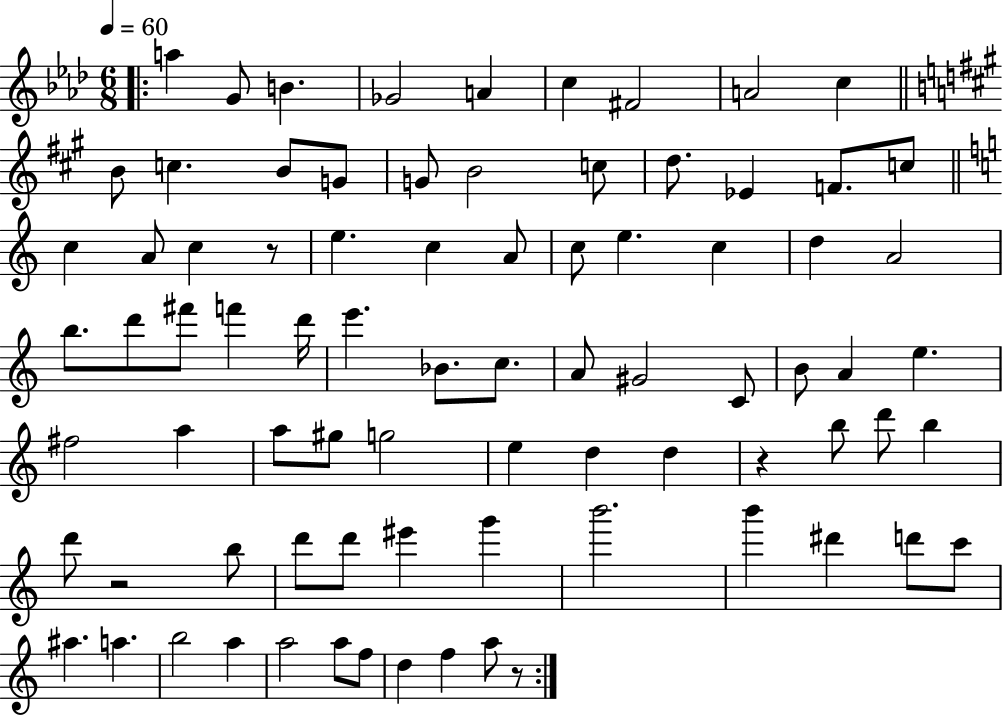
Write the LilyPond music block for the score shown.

{
  \clef treble
  \numericTimeSignature
  \time 6/8
  \key aes \major
  \tempo 4 = 60
  \repeat volta 2 { \bar ".|:" a''4 g'8 b'4. | ges'2 a'4 | c''4 fis'2 | a'2 c''4 | \break \bar "||" \break \key a \major b'8 c''4. b'8 g'8 | g'8 b'2 c''8 | d''8. ees'4 f'8. c''8 | \bar "||" \break \key a \minor c''4 a'8 c''4 r8 | e''4. c''4 a'8 | c''8 e''4. c''4 | d''4 a'2 | \break b''8. d'''8 fis'''8 f'''4 d'''16 | e'''4. bes'8. c''8. | a'8 gis'2 c'8 | b'8 a'4 e''4. | \break fis''2 a''4 | a''8 gis''8 g''2 | e''4 d''4 d''4 | r4 b''8 d'''8 b''4 | \break d'''8 r2 b''8 | d'''8 d'''8 eis'''4 g'''4 | b'''2. | b'''4 dis'''4 d'''8 c'''8 | \break ais''4. a''4. | b''2 a''4 | a''2 a''8 f''8 | d''4 f''4 a''8 r8 | \break }
}